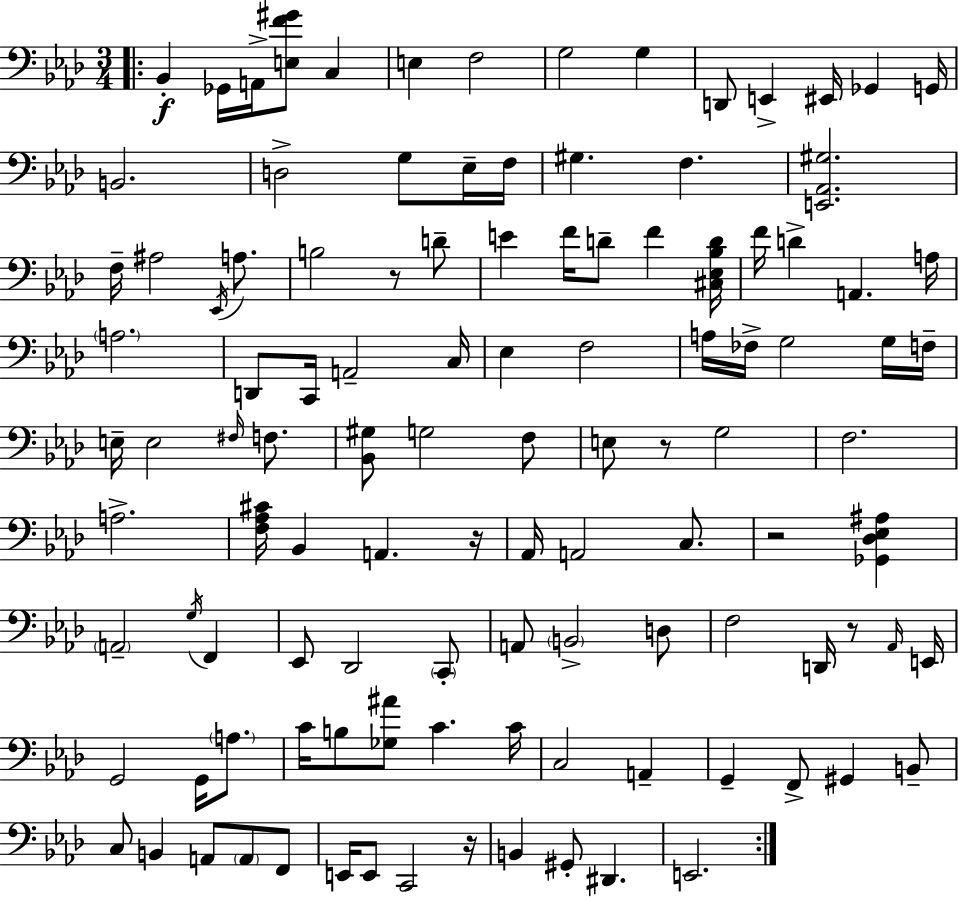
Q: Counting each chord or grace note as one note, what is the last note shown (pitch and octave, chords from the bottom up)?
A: E2